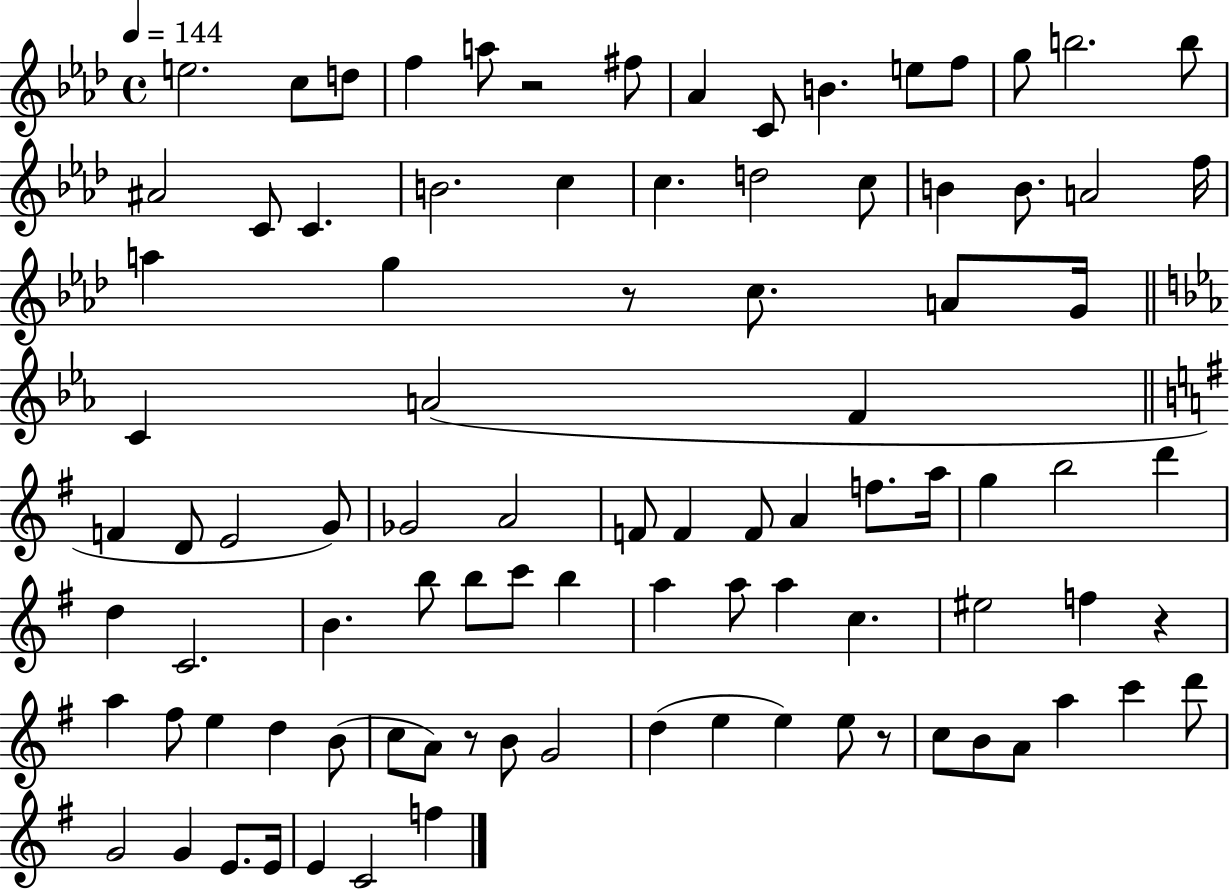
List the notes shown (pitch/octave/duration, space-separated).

E5/h. C5/e D5/e F5/q A5/e R/h F#5/e Ab4/q C4/e B4/q. E5/e F5/e G5/e B5/h. B5/e A#4/h C4/e C4/q. B4/h. C5/q C5/q. D5/h C5/e B4/q B4/e. A4/h F5/s A5/q G5/q R/e C5/e. A4/e G4/s C4/q A4/h F4/q F4/q D4/e E4/h G4/e Gb4/h A4/h F4/e F4/q F4/e A4/q F5/e. A5/s G5/q B5/h D6/q D5/q C4/h. B4/q. B5/e B5/e C6/e B5/q A5/q A5/e A5/q C5/q. E#5/h F5/q R/q A5/q F#5/e E5/q D5/q B4/e C5/e A4/e R/e B4/e G4/h D5/q E5/q E5/q E5/e R/e C5/e B4/e A4/e A5/q C6/q D6/e G4/h G4/q E4/e. E4/s E4/q C4/h F5/q